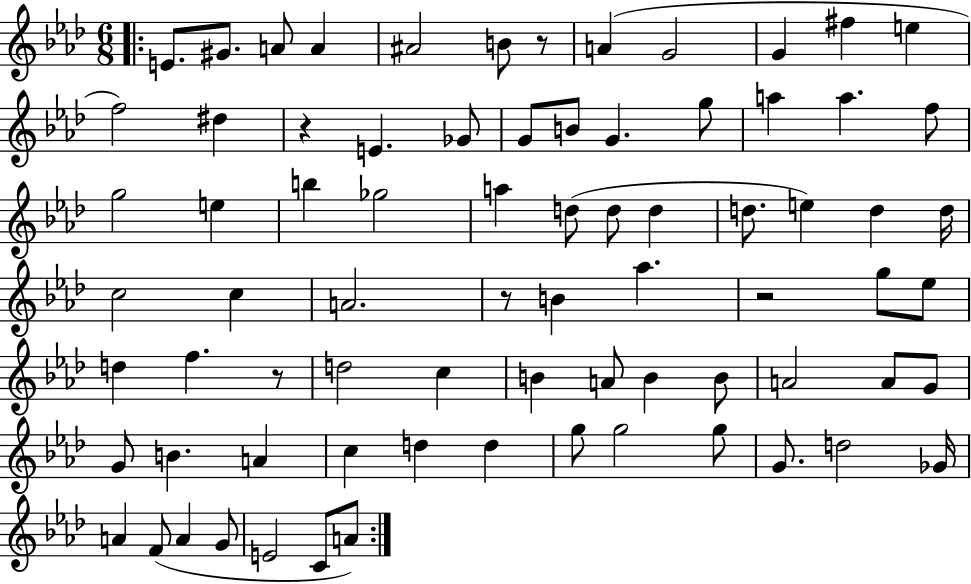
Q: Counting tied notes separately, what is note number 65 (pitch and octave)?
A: A4